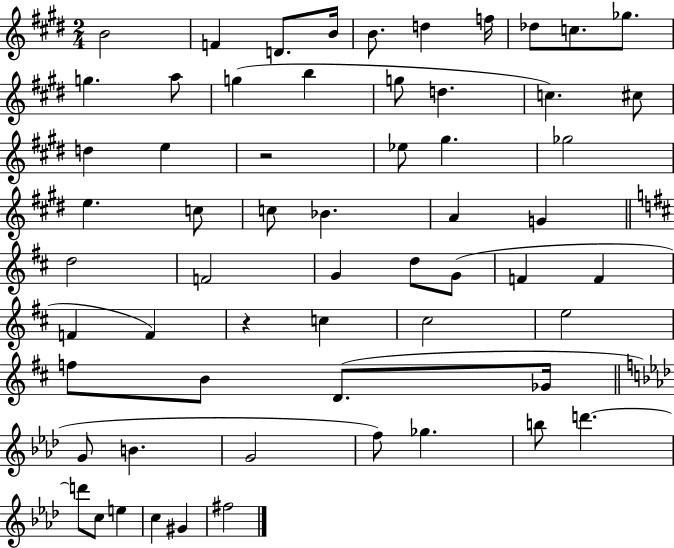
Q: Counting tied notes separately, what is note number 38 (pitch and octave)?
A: F4